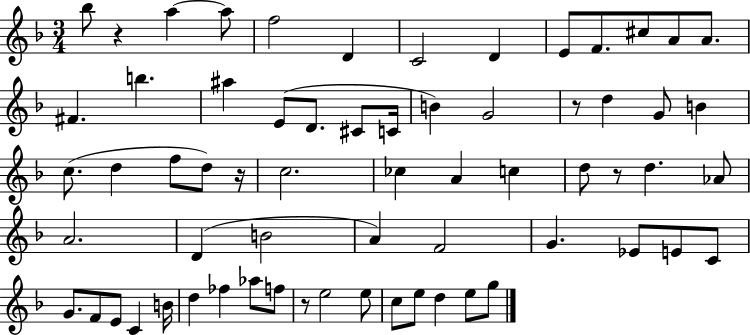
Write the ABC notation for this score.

X:1
T:
M:3/4
L:1/8
K:F
b z2 a2- a | f4 D2 | C4 D2 | E F3/2 ^c A A3/2 |
^F3 =b3 | ^a2 (E D3/2 ^C =C/2 | =B2) G4 | z d2 G =B2 |
(c3/2 d2 f d) z/2 | c6 | _c2 A2 =c2 | d z d3 _A |
A6 | (D2 =B4 | A2) F4 | G3 _E =E C |
G3/2 F E C2 =B/2 | d2 _f2 _a =f | z e4 e | c e d2 e g |]